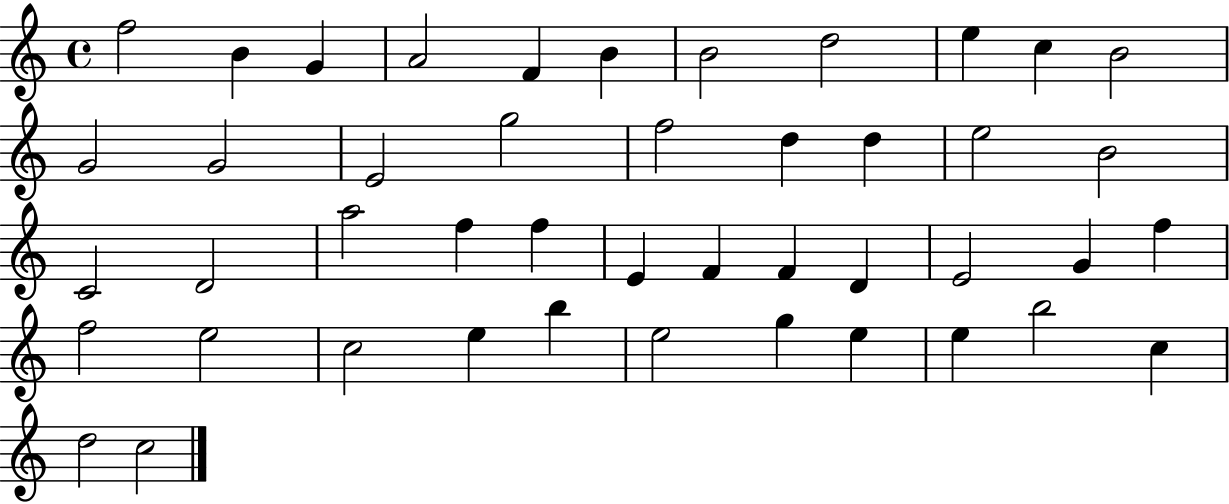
F5/h B4/q G4/q A4/h F4/q B4/q B4/h D5/h E5/q C5/q B4/h G4/h G4/h E4/h G5/h F5/h D5/q D5/q E5/h B4/h C4/h D4/h A5/h F5/q F5/q E4/q F4/q F4/q D4/q E4/h G4/q F5/q F5/h E5/h C5/h E5/q B5/q E5/h G5/q E5/q E5/q B5/h C5/q D5/h C5/h